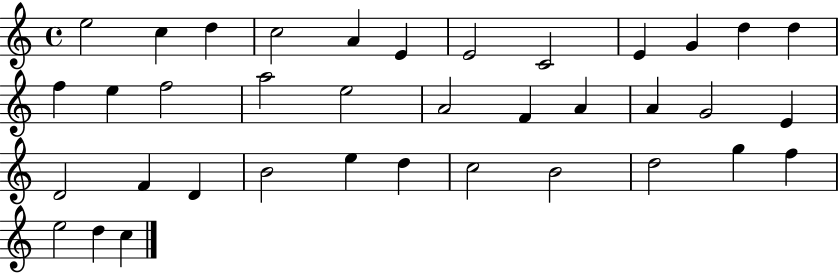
E5/h C5/q D5/q C5/h A4/q E4/q E4/h C4/h E4/q G4/q D5/q D5/q F5/q E5/q F5/h A5/h E5/h A4/h F4/q A4/q A4/q G4/h E4/q D4/h F4/q D4/q B4/h E5/q D5/q C5/h B4/h D5/h G5/q F5/q E5/h D5/q C5/q